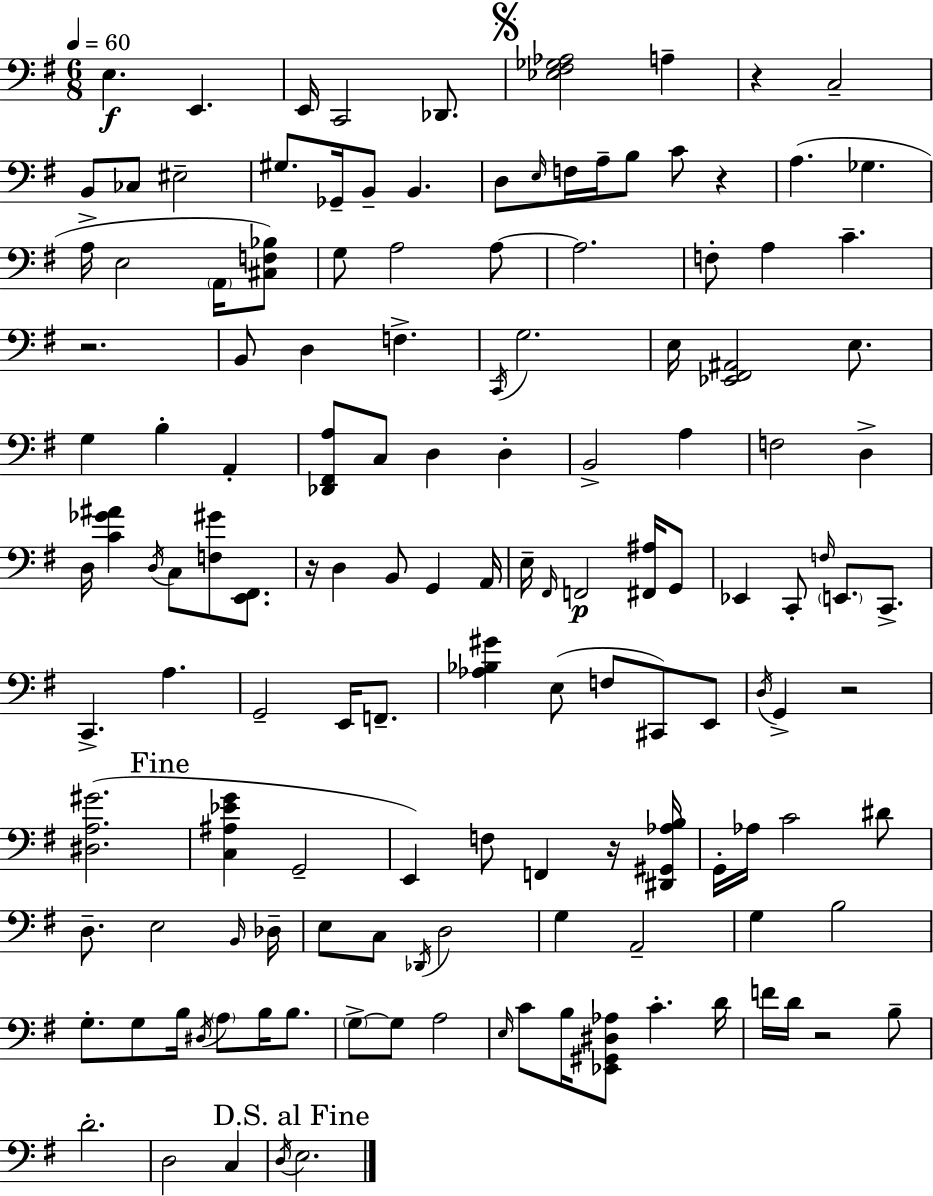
X:1
T:
M:6/8
L:1/8
Q:1/4=60
K:Em clef=bass
!f!E,3 E,,3 | E,,/2 C,,4 _D,,3/2 !segno!| [_E,F,_G,_A,]4 !tenuto!=A,2 | z2 !tenuto!C,4 |
B,, _C, !tenuto!^E,4 | ^G,3/2 !tenuto!_G,,/2 !tenuto!B,, B,,3 | D, {E,/2} =F,/2 !tenuto!A,/2 B, C z2 | (A,3 _G,3 |
!accent!A,/2 E,4 A,,/2 [^C,=F,_B,]) | G, A,4 A,- | A,6 | .=F, A,2 !tenuto!C3 |
z6 | B,, D,2 !accent!=F,3 | {/C,,/2} G,6 | E,/2 [_E,,F,,^A,,]4 =E,3/2 |
G,2 .B,2 .A,,2 | [_D,,F,,A,] C, =D,2 .=D,2 | !accent!B,,4 A,2 | =F,4 !accent!D,2 |
D,/2 [C_G^A]2 {/D,/2} C, [=F,^G] [E,,^F,,]3/2 | z/2 D,2 B,, G,,2 A,,/2 | !tenuto!E,/2 {F,,/2} !p!=F,,4 [^F,,^A,]/2 G,, | _E,,2 .C,, {=F,/2} =E,,3/2 !accent!C,,3/2 |
!accent!C,,3 A,3 | !tenuto!G,,4 E,,/2 !tenuto!=F,,3/2 | [_A,_B,^G]2 (E, =F, ^C,,) E,, | {/D,/2} !accent!G,,2 z4 |
([^D,A,^G]6 "^Fine"| [C,^A,_EG]2 !tenuto!G,,4 | E,,2) =F, =F,,2 z/2 [^D,,^G,,_A,B,]/2 | .G,,/2 _A,/2 C4 ^D |
!tenuto!D,3/2 E,4 {B,,/2} !tenuto!_D,/2 | E, C, {/_D,,/2} =D,4 | G,2 !tenuto!A,,4 | G,2 B,4 |
.G,3/2 G, B,/2 {/^D,/2} A, B,/2 B,3/2 | !accent!G,- G, A,4 | {E,/2} C B,/2 [_E,,^G,,^D,_A,] .C3 =D/2 | =F/2 D/2 z4 !tenuto!B, |
.D6 | D,4 C,2 | {/D,/2} E,6 "^D.S. al Fine"|]